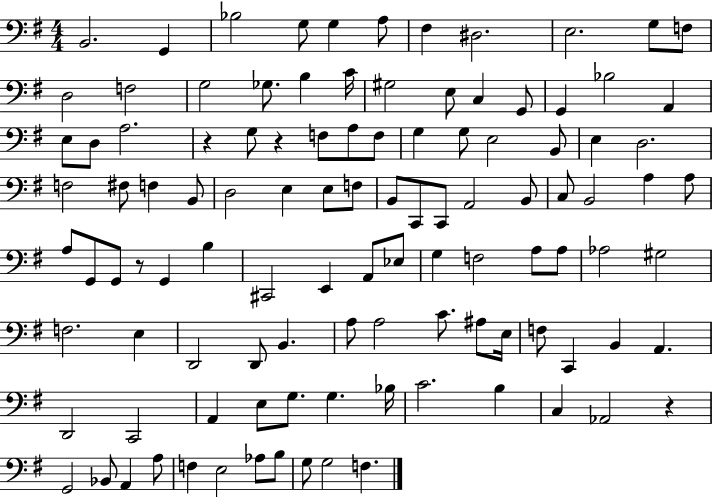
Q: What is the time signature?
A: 4/4